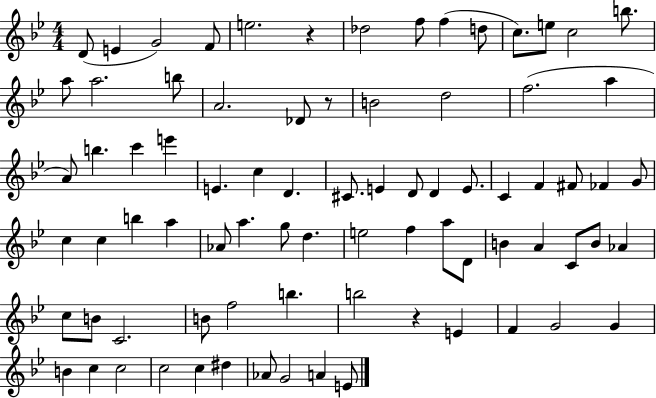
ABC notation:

X:1
T:
M:4/4
L:1/8
K:Bb
(D =E2 G4) F | =e6 z2 | _d4 f (f2 =d | c3/2) =e c4 =b3/2 |
a a6 =b | A6 _D z | =B4 d4 | (f6 a2 |
A) =b3 c'2 =e'2 | =E3 c2 D3 | ^C3/2 =E2 D D2 =E3/2 | C2 F2 ^F _F2 G |
c2 c2 =b2 a2 | _A =a3 g d3 | =e4 f2 a D | =B2 A2 C =B _A2 |
c =B C6 | =B f4 =b3 | =b4 z2 =E2 | F2 G4 G2 |
=B2 c2 c4 | c4 c2 ^d2 | _A G4 =A2 =E |]